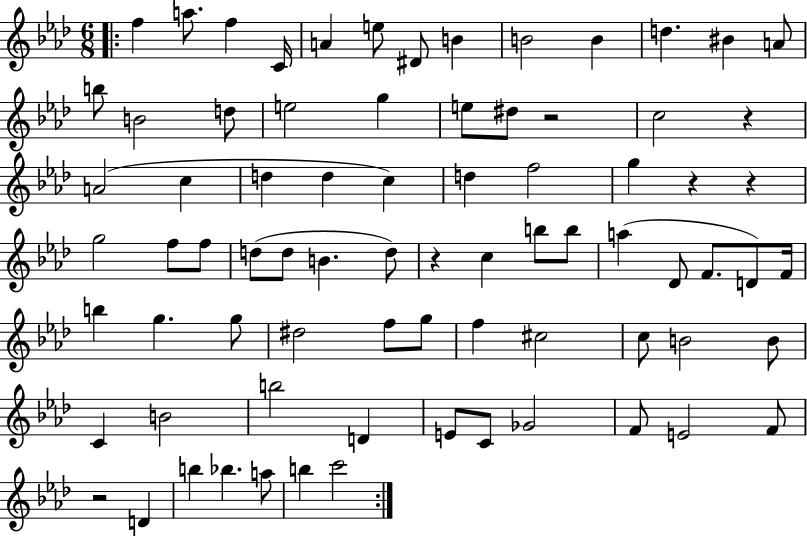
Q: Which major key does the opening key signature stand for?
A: Ab major